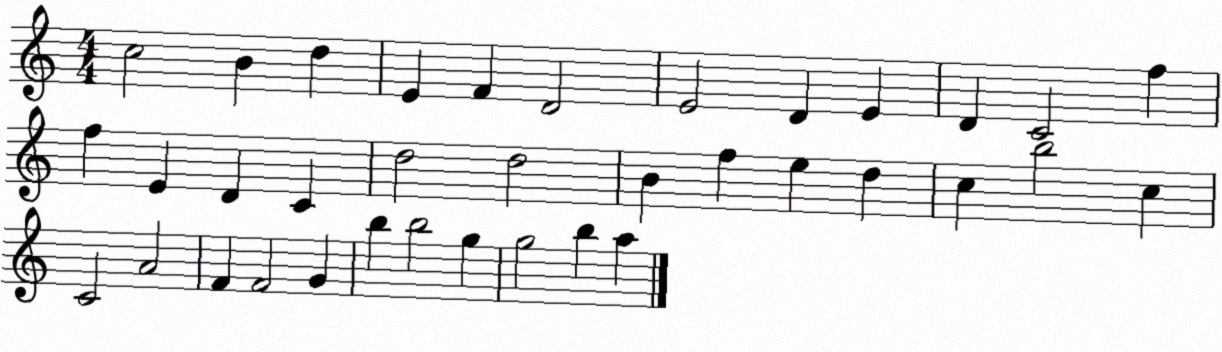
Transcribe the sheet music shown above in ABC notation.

X:1
T:
M:4/4
L:1/8
K:C
c4 B2 d2 | E2 F2 D4 | E4 D2 E2 | D2 C4 f2 |
f2 E2 D2 C2 | d4 d4 | B2 f2 e2 d2 | c2 b4 c2 |
C4 A4 | F2 F4 G2 | b2 b4 g2 | g4 b2 a2 |]